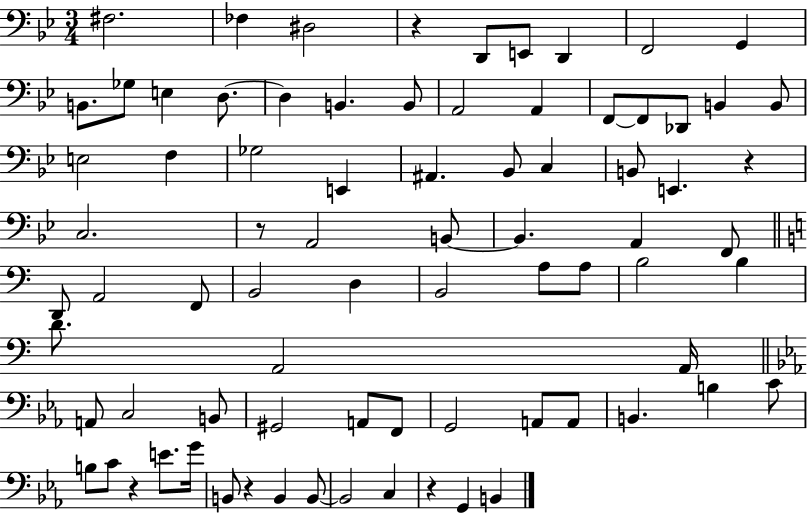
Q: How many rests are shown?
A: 6